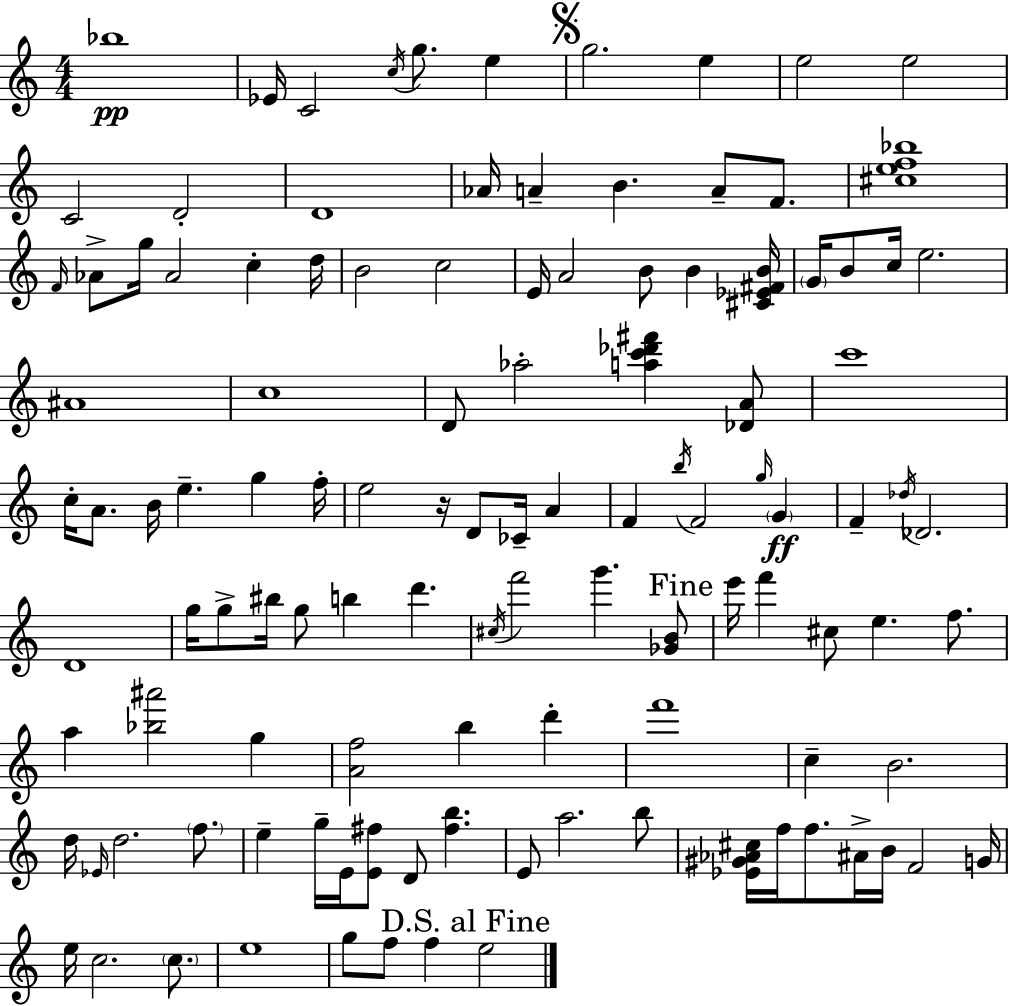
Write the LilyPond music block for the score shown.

{
  \clef treble
  \numericTimeSignature
  \time 4/4
  \key c \major
  bes''1\pp | ees'16 c'2 \acciaccatura { c''16 } g''8. e''4 | \mark \markup { \musicglyph "scripts.segno" } g''2. e''4 | e''2 e''2 | \break c'2 d'2-. | d'1 | aes'16 a'4-- b'4. a'8-- f'8. | <cis'' e'' f'' bes''>1 | \break \grace { f'16 } aes'8-> g''16 aes'2 c''4-. d''16 | b'2 c''2 | e'16 a'2 b'8 b'4 <cis' ees' fis' b'>16 | \parenthesize g'16 b'8 c''16 e''2. | \break ais'1 | c''1 | d'8 aes''2-. <a'' c''' des''' fis'''>4 <des' a'>8 | c'''1 | \break c''16-. a'8. b'16 e''4.-- g''4 f''16-. | e''2 r16 d'8 ces'16-- a'4 | f'4 \acciaccatura { b''16 } f'2 \grace { g''16 }\ff \parenthesize g'4 | f'4-- \acciaccatura { des''16 } des'2. | \break d'1 | g''16 g''8-> bis''16 g''8 b''4 d'''4. | \acciaccatura { cis''16 } f'''2 g'''4. <ges' b'>8 | \once \override Score.RehearsalMark.break-visibility = #begin-of-line-invisible \once \override Score.RehearsalMark.self-alignment-X = #RIGHT \mark "Fine" e'''16 f'''4 cis''8 e''4. f''8. | \break a''4 <bes'' ais'''>2 g''4 | <a' f''>2 b''4 d'''4-. | f'''1 | c''4-- b'2. | \break d''16 \grace { ees'16 } d''2. \parenthesize f''8. | e''4-- g''16-- e'16 <e' fis''>8 d'8 <fis'' b''>4. | e'8 a''2. b''8 | <ees' gis' aes' cis''>16 f''16 f''8. ais'16-> b'16 f'2 g'16 | \break e''16 c''2. \parenthesize c''8. | e''1 | g''8 f''8 f''4 e''2 | \once \override Score.RehearsalMark.break-visibility = #begin-of-line-invisible \once \override Score.RehearsalMark.self-alignment-X = #RIGHT \mark "D.S. al Fine" \bar "|."
}